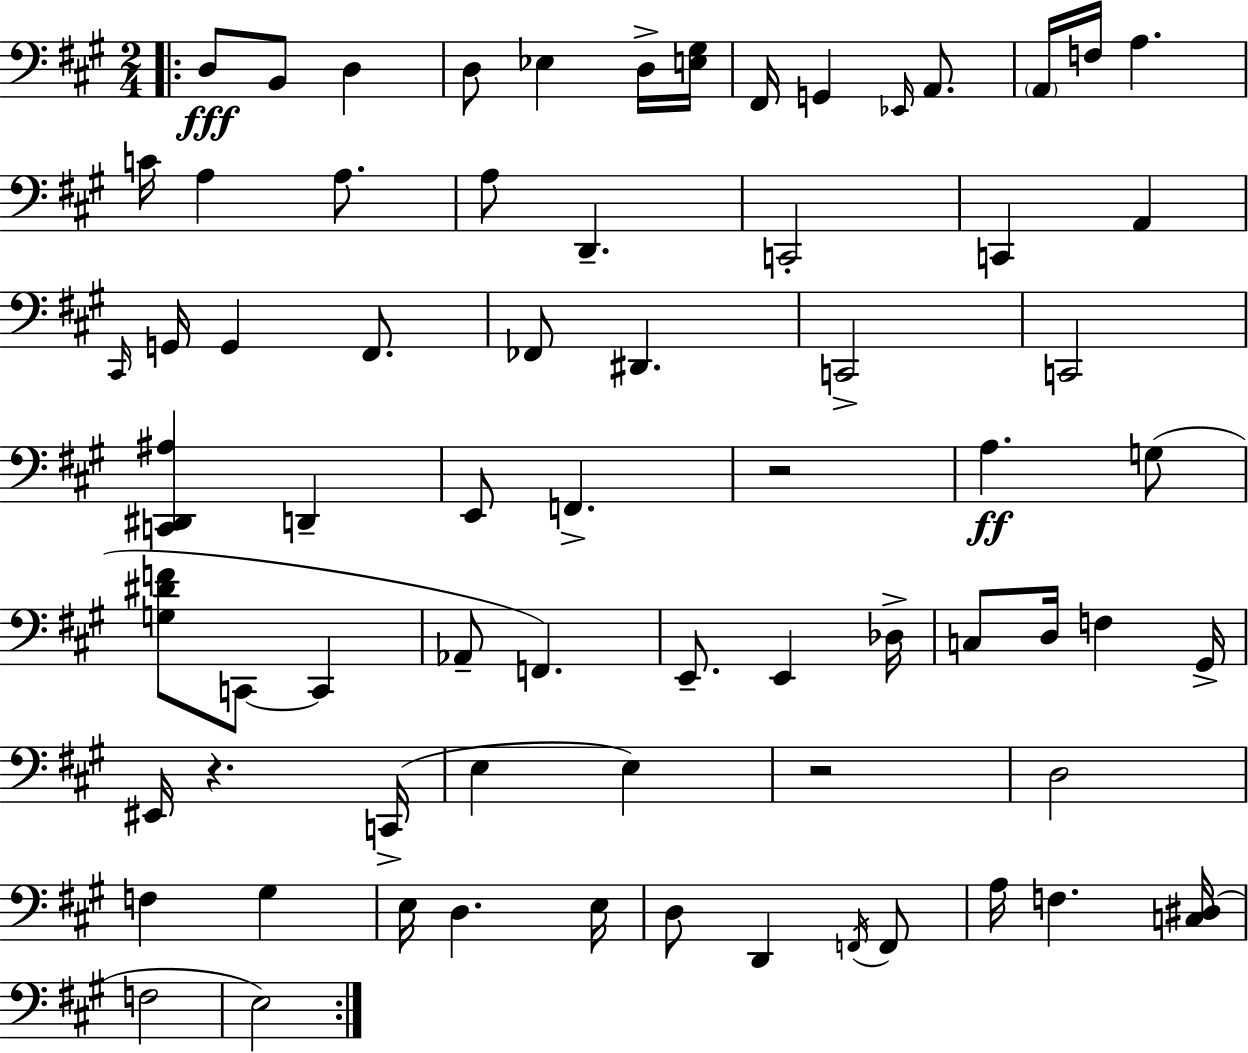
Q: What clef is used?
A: bass